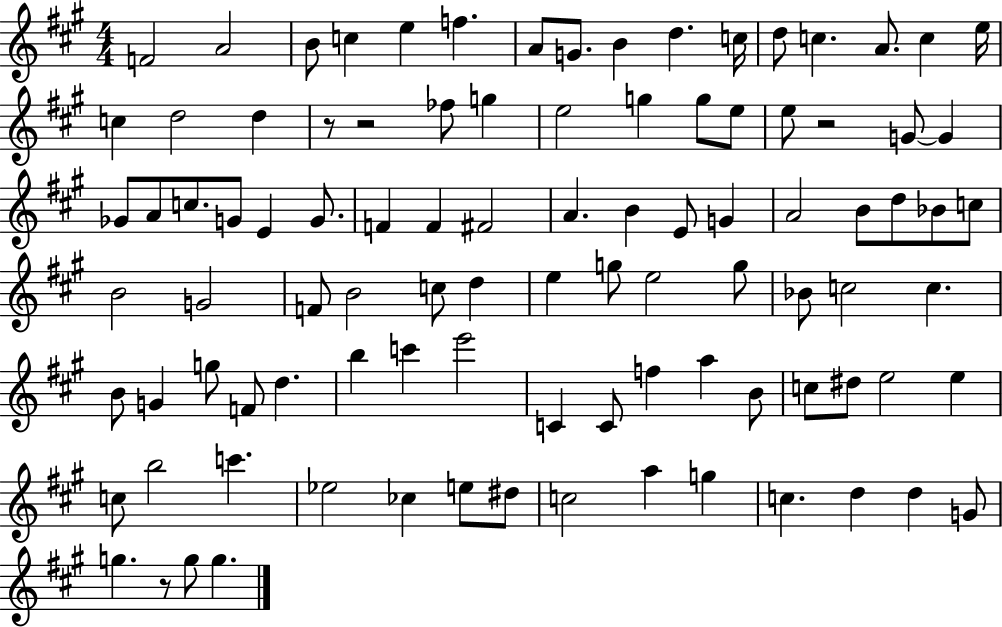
{
  \clef treble
  \numericTimeSignature
  \time 4/4
  \key a \major
  f'2 a'2 | b'8 c''4 e''4 f''4. | a'8 g'8. b'4 d''4. c''16 | d''8 c''4. a'8. c''4 e''16 | \break c''4 d''2 d''4 | r8 r2 fes''8 g''4 | e''2 g''4 g''8 e''8 | e''8 r2 g'8~ g'4 | \break ges'8 a'8 c''8. g'8 e'4 g'8. | f'4 f'4 fis'2 | a'4. b'4 e'8 g'4 | a'2 b'8 d''8 bes'8 c''8 | \break b'2 g'2 | f'8 b'2 c''8 d''4 | e''4 g''8 e''2 g''8 | bes'8 c''2 c''4. | \break b'8 g'4 g''8 f'8 d''4. | b''4 c'''4 e'''2 | c'4 c'8 f''4 a''4 b'8 | c''8 dis''8 e''2 e''4 | \break c''8 b''2 c'''4. | ees''2 ces''4 e''8 dis''8 | c''2 a''4 g''4 | c''4. d''4 d''4 g'8 | \break g''4. r8 g''8 g''4. | \bar "|."
}